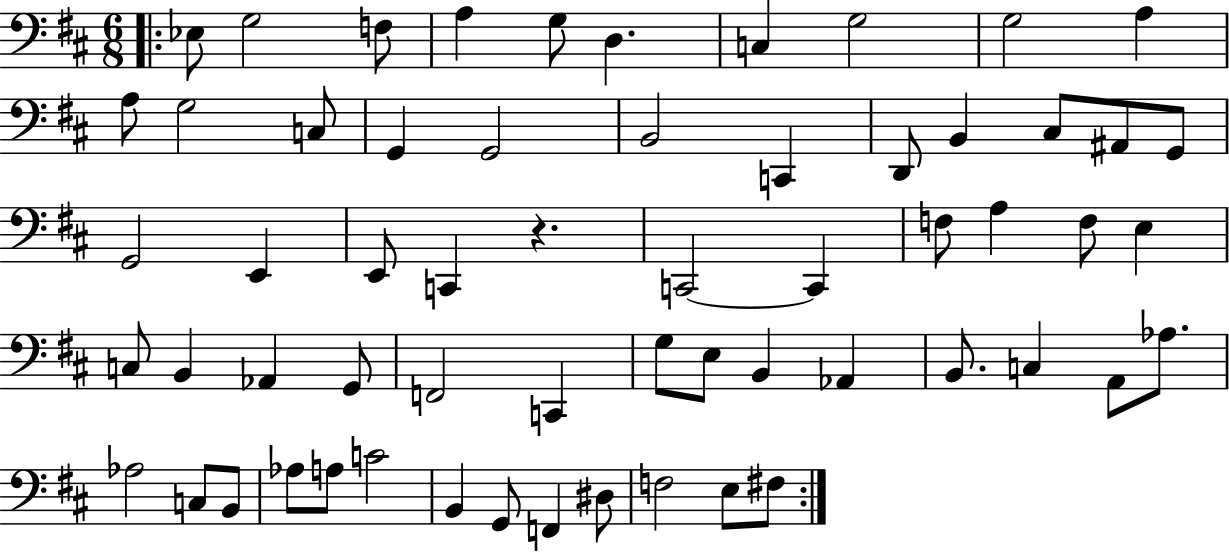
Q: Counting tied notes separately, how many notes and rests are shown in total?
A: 60